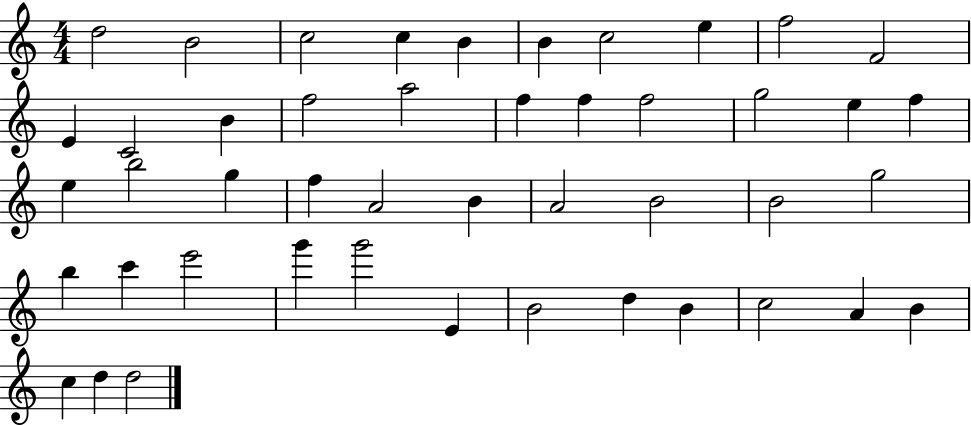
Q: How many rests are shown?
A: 0